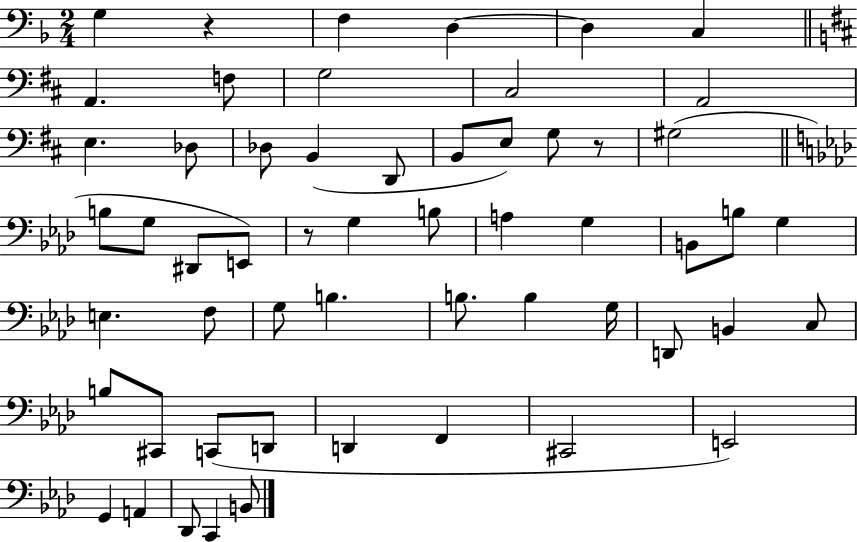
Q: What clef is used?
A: bass